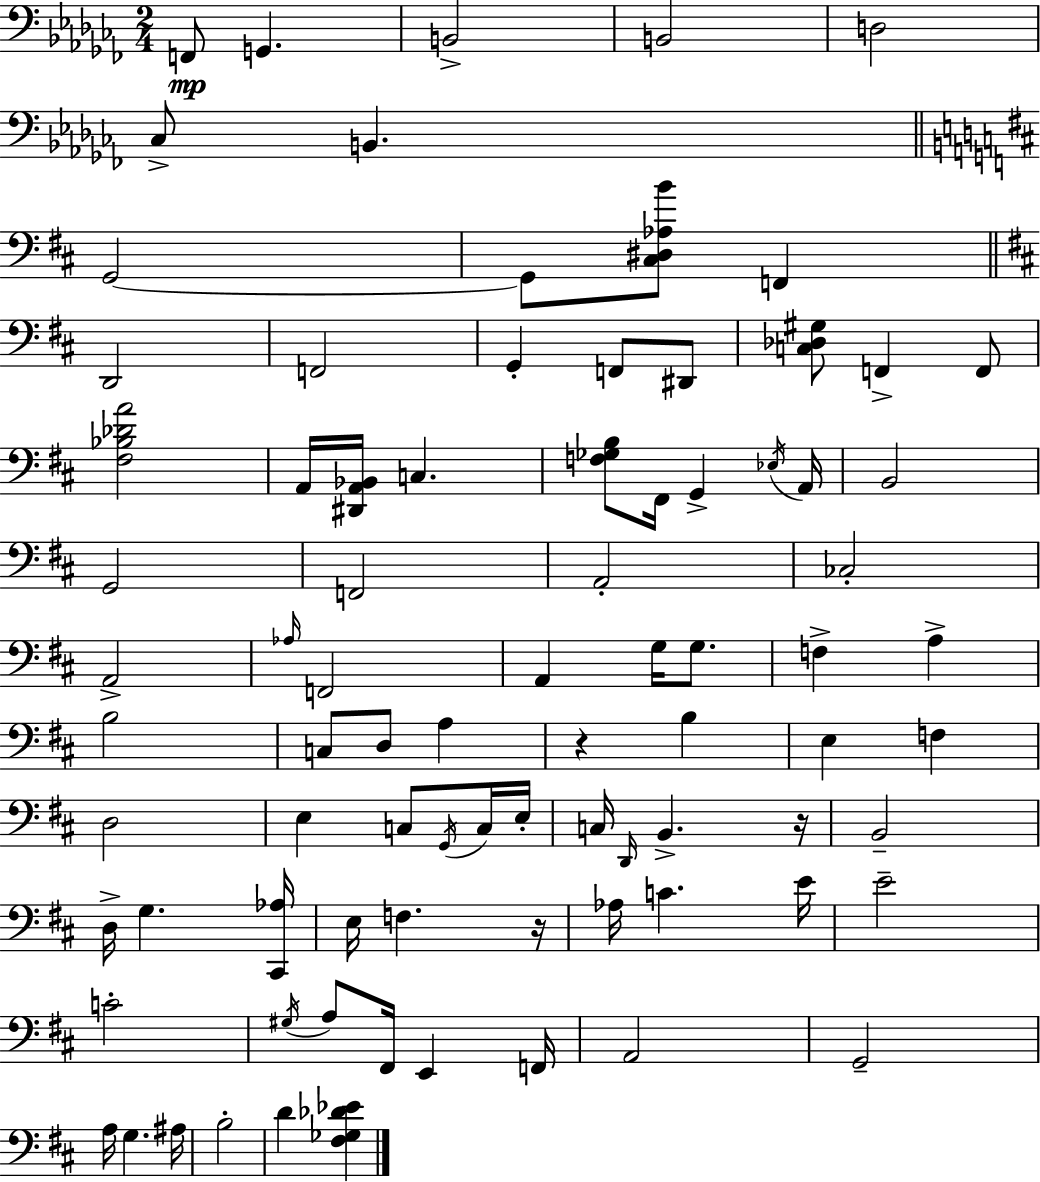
X:1
T:
M:2/4
L:1/8
K:Abm clef=bass
!mp!=F,, =G,,3 | !accent!=B,,4 | =B,,4 | =D,4 |
!accent!C, =B,,3 ||
K:D clef=bass
G,,4- | G,, [C,^D,_A,B] =F,,2 ||
K:Bm clef=bass
D,,4 | =F,,4 | .G,,2 =F,, ^D,, | [=C,_D,^G,] !accent!=F,,2 =F,, |
[F,_B,_DA]4 | A,,/2 [^D,,A,,_B,,]/2 =C,3 | [=F,_G,B,] ^F,,/2 !accent!=G,,2 {/_E,/2} A,,/2 | B,,4 |
G,,4 | =F,,4 | .A,,4 | ._C,4 |
!accent!A,,4 | {_A,/2} =F,,4 | A,,2 G,/2 G,3/2 | !accent!=F,2 !accent!A,2 |
B,4 | =C, D, A,2 | z2 B,2 | E,2 =F,2 |
D,4 | E,2 =C, {/G,,/2} =C,/2 .E,/2 | =C,/2 {D,,/2} !accent!B,,3 z/2 | !tenuto!B,,4 |
!accent!D,/2 G,3 [C,,_A,]/2 | E,/2 =F,3 z/2 | _A,/2 =C3 E/2 | !tenuto!E4 |
.=C4 | {/^G,/2} A, F,,/2 E,,2 =F,,/2 | A,,4 | !tenuto!G,,4 |
A,/2 G,3 ^A,/2 | .B,4 | D2 [F,_G,_D_E]2 |]